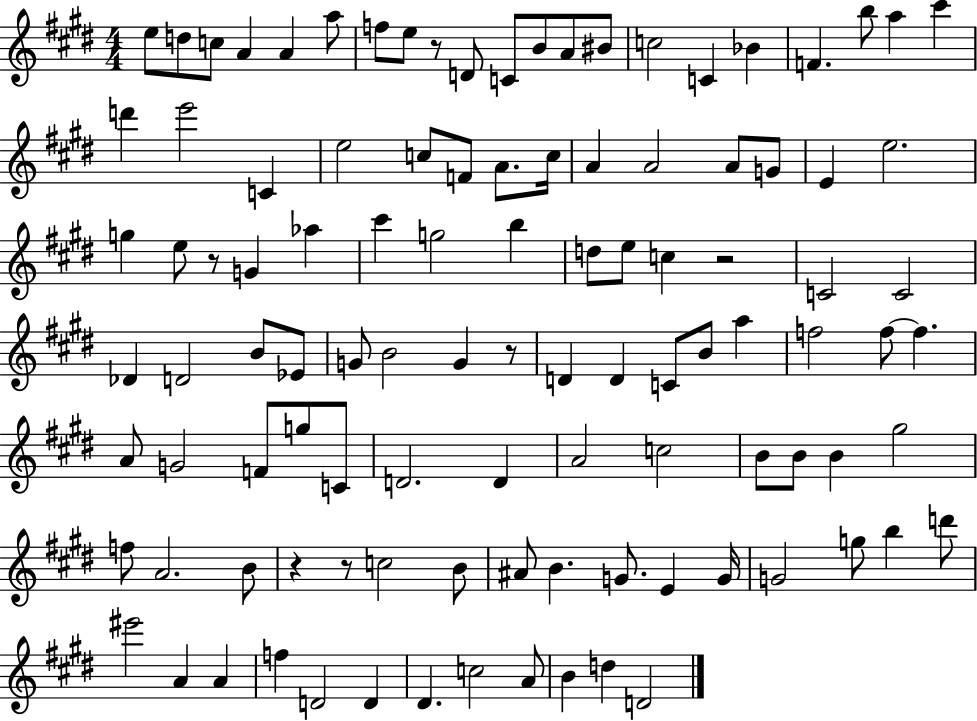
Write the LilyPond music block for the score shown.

{
  \clef treble
  \numericTimeSignature
  \time 4/4
  \key e \major
  e''8 d''8 c''8 a'4 a'4 a''8 | f''8 e''8 r8 d'8 c'8 b'8 a'8 bis'8 | c''2 c'4 bes'4 | f'4. b''8 a''4 cis'''4 | \break d'''4 e'''2 c'4 | e''2 c''8 f'8 a'8. c''16 | a'4 a'2 a'8 g'8 | e'4 e''2. | \break g''4 e''8 r8 g'4 aes''4 | cis'''4 g''2 b''4 | d''8 e''8 c''4 r2 | c'2 c'2 | \break des'4 d'2 b'8 ees'8 | g'8 b'2 g'4 r8 | d'4 d'4 c'8 b'8 a''4 | f''2 f''8~ f''4. | \break a'8 g'2 f'8 g''8 c'8 | d'2. d'4 | a'2 c''2 | b'8 b'8 b'4 gis''2 | \break f''8 a'2. b'8 | r4 r8 c''2 b'8 | ais'8 b'4. g'8. e'4 g'16 | g'2 g''8 b''4 d'''8 | \break eis'''2 a'4 a'4 | f''4 d'2 d'4 | dis'4. c''2 a'8 | b'4 d''4 d'2 | \break \bar "|."
}